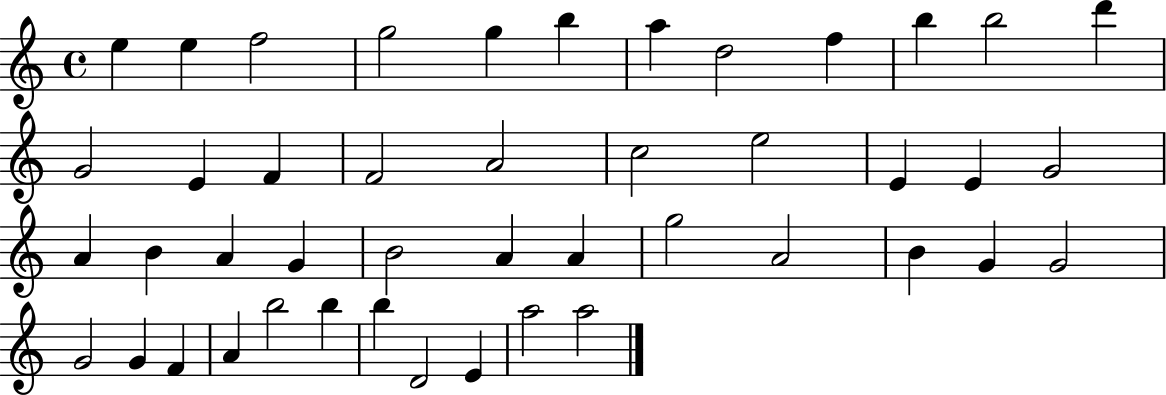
X:1
T:
M:C
L:1/8
K:C
e2 e2 f4 | g4 g2 b2 | a2 d4 f2 | b2 b4 d'2 |
G4 E2 F2 | F4 A4 | c4 e4 | E2 E2 G4 |
A2 B2 A2 G2 | B4 A2 A2 | g4 A4 | B2 G2 G4 |
G4 G2 F2 | A2 b4 b2 | b2 D4 E2 | a4 a4 |]